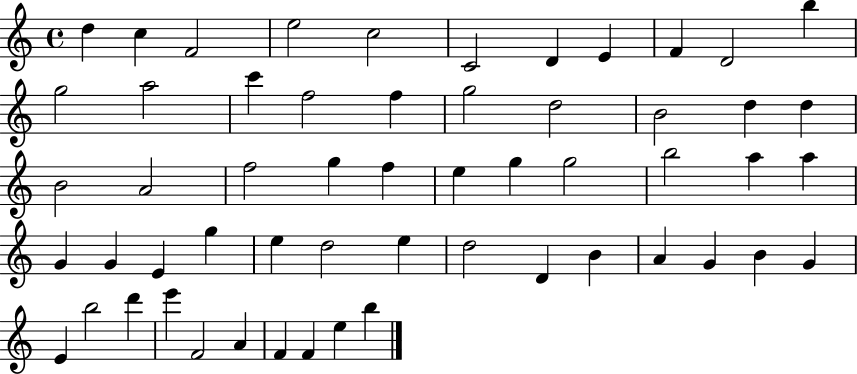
D5/q C5/q F4/h E5/h C5/h C4/h D4/q E4/q F4/q D4/h B5/q G5/h A5/h C6/q F5/h F5/q G5/h D5/h B4/h D5/q D5/q B4/h A4/h F5/h G5/q F5/q E5/q G5/q G5/h B5/h A5/q A5/q G4/q G4/q E4/q G5/q E5/q D5/h E5/q D5/h D4/q B4/q A4/q G4/q B4/q G4/q E4/q B5/h D6/q E6/q F4/h A4/q F4/q F4/q E5/q B5/q